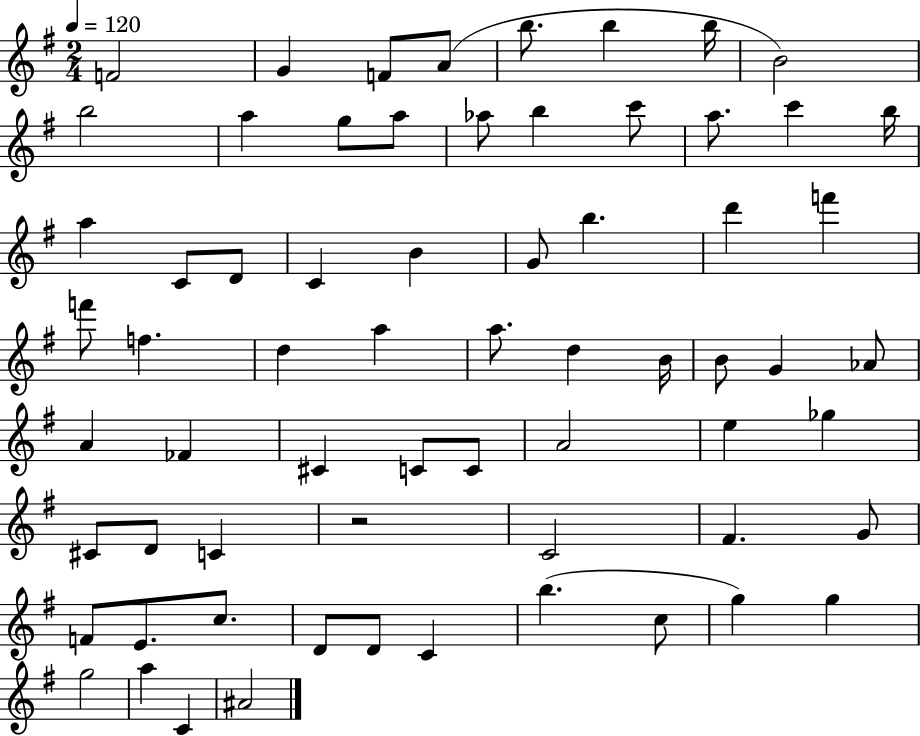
X:1
T:
M:2/4
L:1/8
Q:1/4=120
K:G
=F4 | G2 =F (A | b3/2 b2 b/2 | B4) |
b4 | a2 g a | _a b2 c' | a3/2 c'2 b/2 |
a2 C D | C2 B2 | G b3 | d'2 =f'2 |
=f' =f3 | d2 a2 | a3/2 d2 B/2 | B G2 _A |
A2 _F2 | ^C2 =C =C | A4 | e2 _g2 |
^C D =C2 | z4 | C4 | F3 G |
=F E3/2 c3/2 | D D C2 | (b3 c | g2) g2 |
g4 | a2 C2 | ^A4 |]